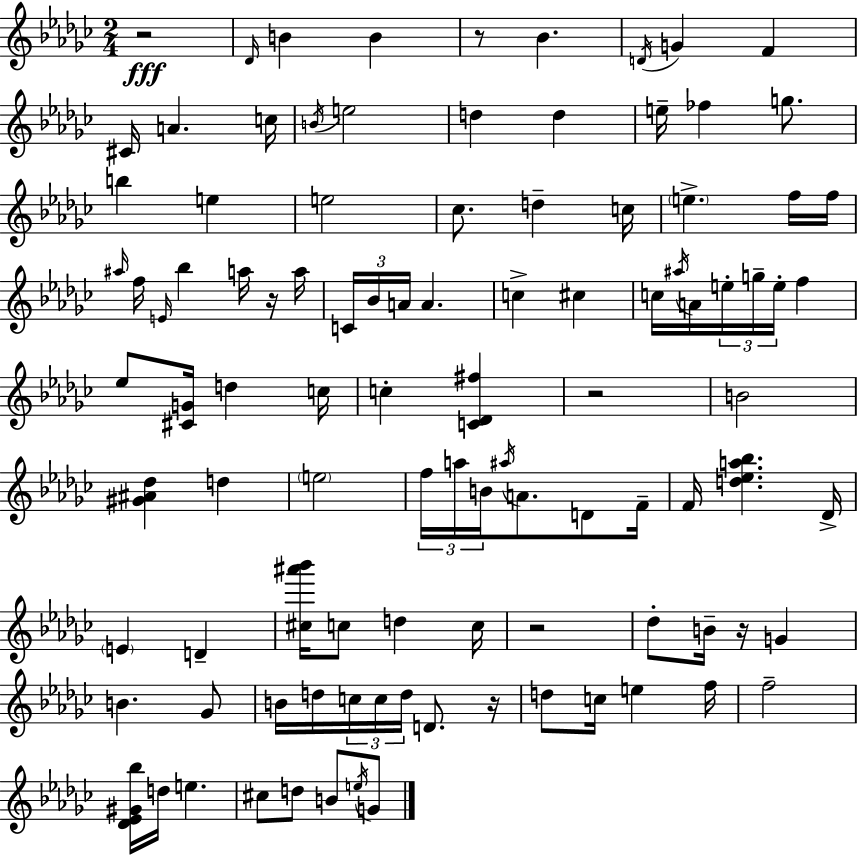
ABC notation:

X:1
T:
M:2/4
L:1/8
K:Ebm
!fff!z4 | {D/2} =B2 =B2 | z B3 | {/=D/2} =G2 F2 |
^C/2 =A3 =c/2 | {/=B/2} =e4 | =d2 =d2 | !tenuto!=e/2 _f2 =g3/2 |
=b2 =e2 | =e4 | c3/2 !tenuto!=d2 =c/2 | !accent!=e3 f/2 f/2 |
{^a/2} f/2 {=E/2} b2 =a/2 z/2 =a/2 | (3=C/2 B/2 =A/2 =A3 | !accent!=c2 ^c2 | =c/2 {/^a/2} =A/2 (3.=e/2 !tenuto!=g/2 .=e/2 f2 |
e [^C=G]/2 =d2 =c/2 | .=c2 [=CD^f]2 | z4 | =B4 |
[^G^Ad]2 =d2 | =e4 | (3f/2 =a/2 =B/2 {/^a/2} =A3/2 =D !tenuto!F/2 | F/2 [=de=ab]3 !accent!_D/2 |
=E2 !tenuto!=D2 | [^c^a'b']/2 =c =d2 =c/2 | z4 | .d !tenuto!=B/2 z/2 =G2 |
=B3 G | =B/2 =d/2 (3=c/2 =c/2 =d/2 =D3/2 z/2 | =d =c/2 =e2 f/2 | !tenuto!f4 |
[DE^Gb]/2 =d/2 =e3 | ^c =d =B {/=e/2} =G |]